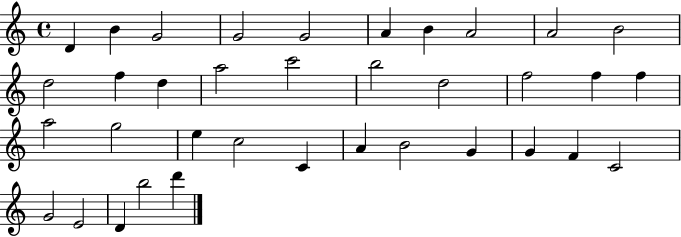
D4/q B4/q G4/h G4/h G4/h A4/q B4/q A4/h A4/h B4/h D5/h F5/q D5/q A5/h C6/h B5/h D5/h F5/h F5/q F5/q A5/h G5/h E5/q C5/h C4/q A4/q B4/h G4/q G4/q F4/q C4/h G4/h E4/h D4/q B5/h D6/q